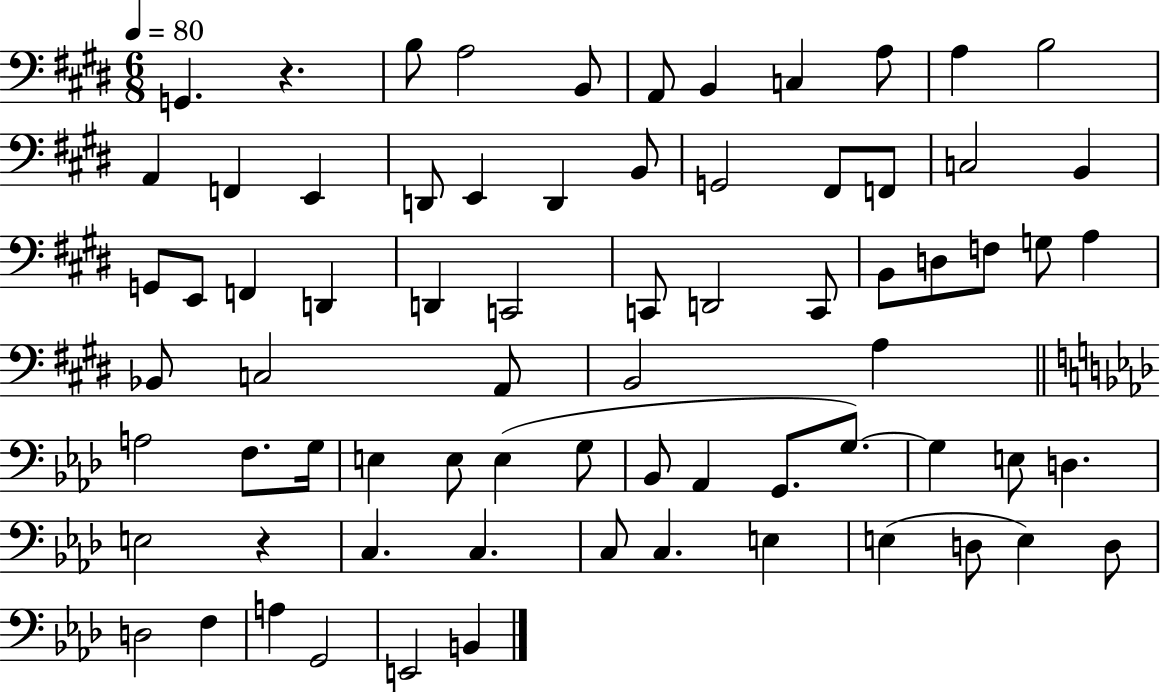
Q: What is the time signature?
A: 6/8